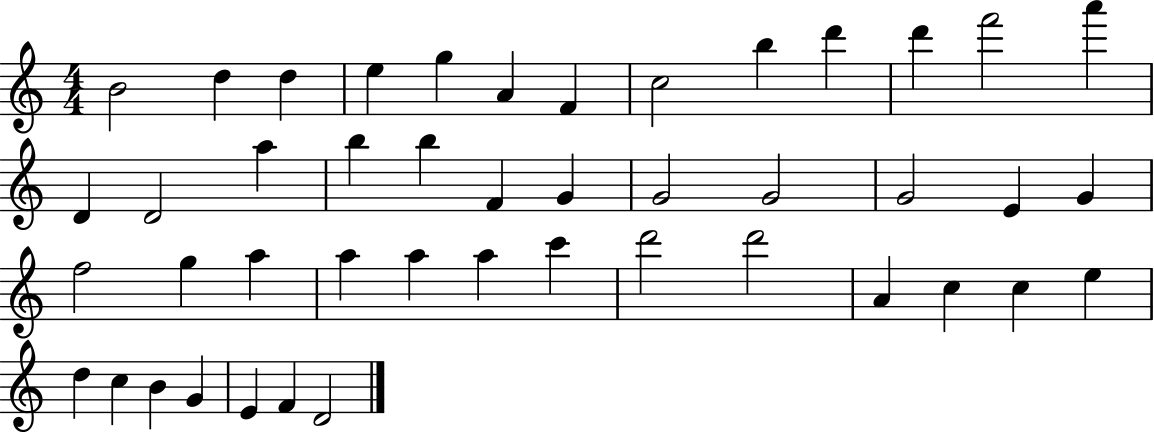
{
  \clef treble
  \numericTimeSignature
  \time 4/4
  \key c \major
  b'2 d''4 d''4 | e''4 g''4 a'4 f'4 | c''2 b''4 d'''4 | d'''4 f'''2 a'''4 | \break d'4 d'2 a''4 | b''4 b''4 f'4 g'4 | g'2 g'2 | g'2 e'4 g'4 | \break f''2 g''4 a''4 | a''4 a''4 a''4 c'''4 | d'''2 d'''2 | a'4 c''4 c''4 e''4 | \break d''4 c''4 b'4 g'4 | e'4 f'4 d'2 | \bar "|."
}